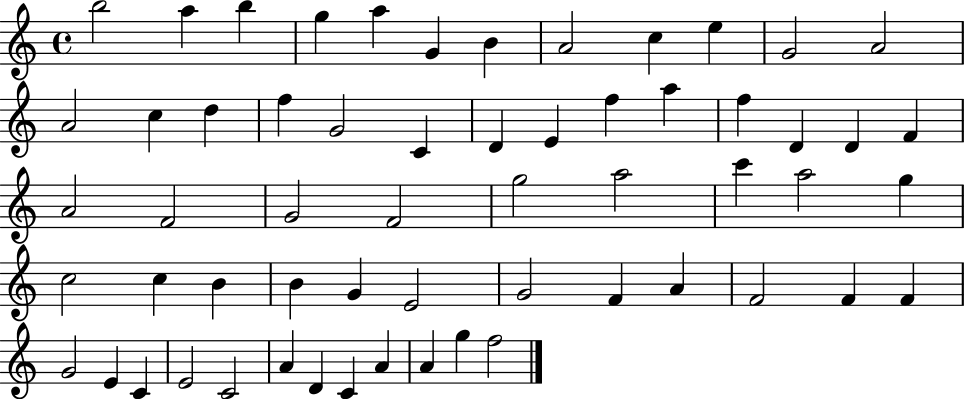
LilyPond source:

{
  \clef treble
  \time 4/4
  \defaultTimeSignature
  \key c \major
  b''2 a''4 b''4 | g''4 a''4 g'4 b'4 | a'2 c''4 e''4 | g'2 a'2 | \break a'2 c''4 d''4 | f''4 g'2 c'4 | d'4 e'4 f''4 a''4 | f''4 d'4 d'4 f'4 | \break a'2 f'2 | g'2 f'2 | g''2 a''2 | c'''4 a''2 g''4 | \break c''2 c''4 b'4 | b'4 g'4 e'2 | g'2 f'4 a'4 | f'2 f'4 f'4 | \break g'2 e'4 c'4 | e'2 c'2 | a'4 d'4 c'4 a'4 | a'4 g''4 f''2 | \break \bar "|."
}